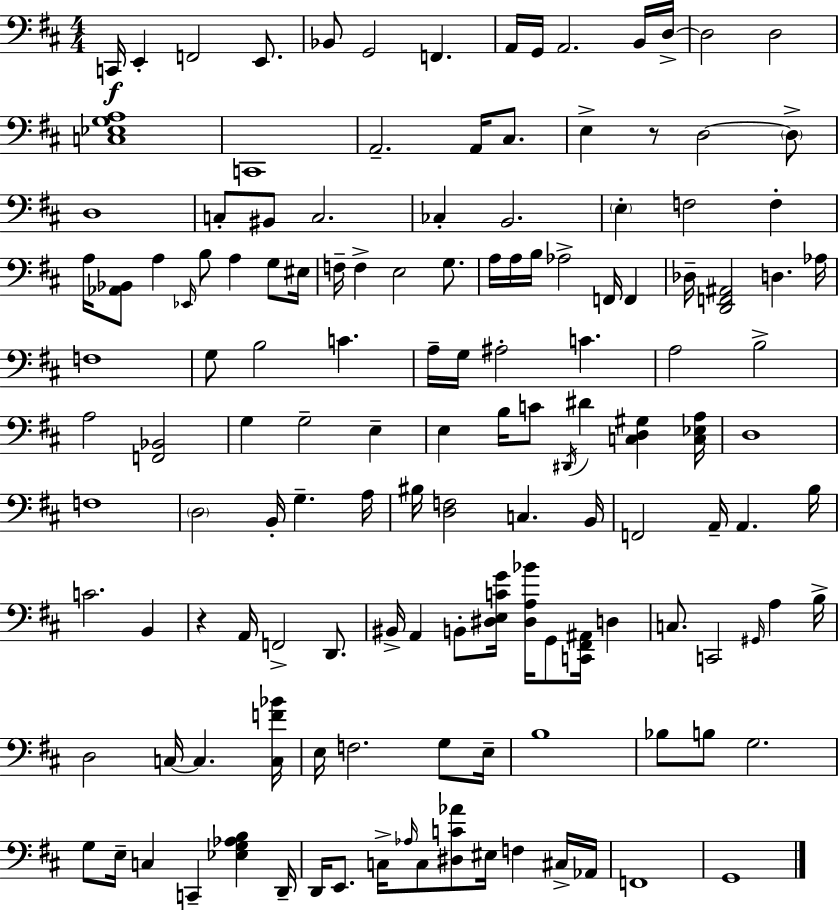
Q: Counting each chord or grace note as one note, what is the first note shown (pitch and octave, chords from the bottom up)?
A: C2